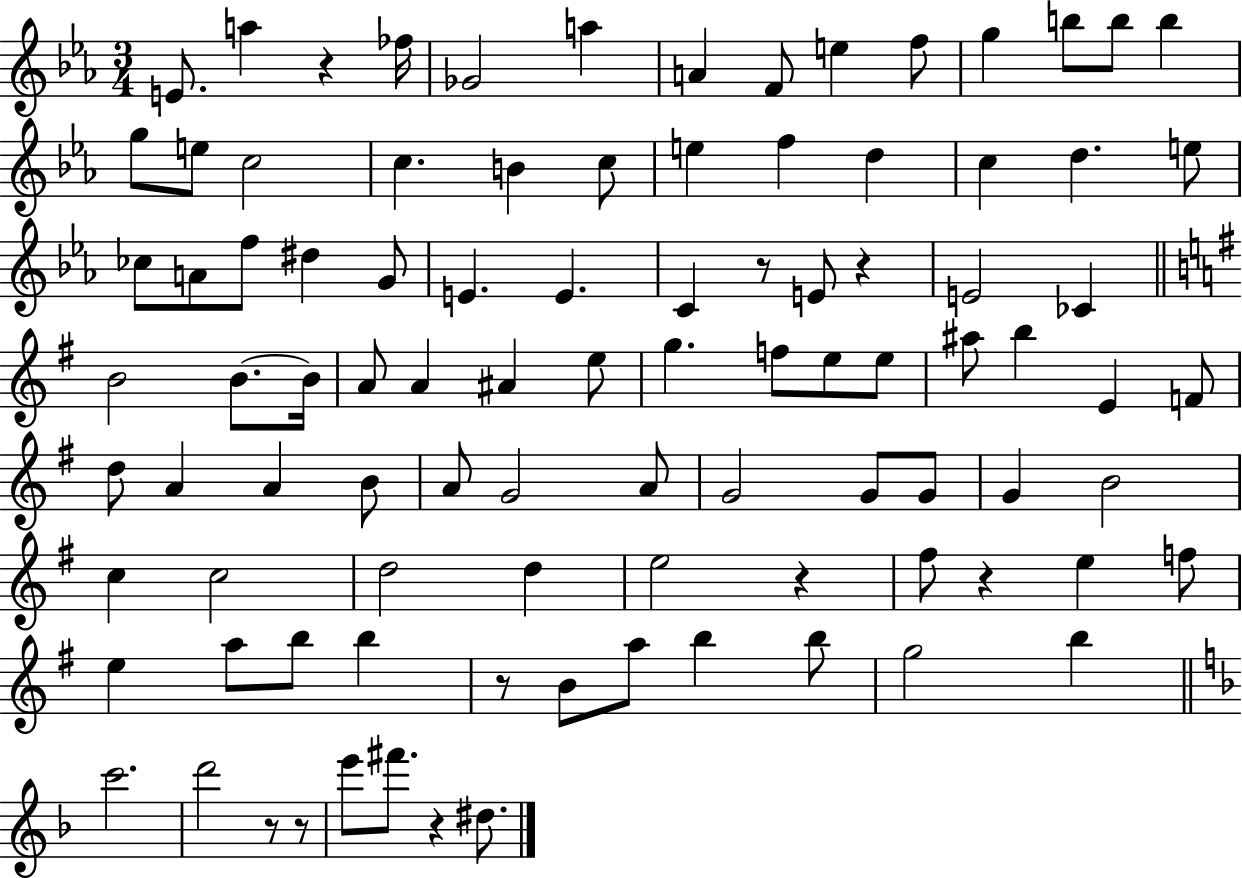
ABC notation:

X:1
T:
M:3/4
L:1/8
K:Eb
=E3/2 =a2 z2 _f/2 | _G4 =a2 | =A2 F =e2 f | g2 =b =b =b2 |
g =e c4 | c3 =B2 c | =e2 f2 d2 | c2 d3 =e |
_c =A f ^d2 G | =E3 =E3 | C2 z =E z2 | =E4 _C2 ||
K:G
B4 B3/2- B/2 | A A2 ^A2 e | g3 =f e e | ^a b2 E2 =F |
d A2 A2 B | A G4 A | G4 G G | G2 B4 |
c2 c4 | d4 d2 | e4 z2 | f z2 e2 =f |
e2 a b b2 | z B a b2 b | g4 b2 ||
K:F
c'6 | d'4 z z | e' ^f'3/2 z2 ^d3/2 |]